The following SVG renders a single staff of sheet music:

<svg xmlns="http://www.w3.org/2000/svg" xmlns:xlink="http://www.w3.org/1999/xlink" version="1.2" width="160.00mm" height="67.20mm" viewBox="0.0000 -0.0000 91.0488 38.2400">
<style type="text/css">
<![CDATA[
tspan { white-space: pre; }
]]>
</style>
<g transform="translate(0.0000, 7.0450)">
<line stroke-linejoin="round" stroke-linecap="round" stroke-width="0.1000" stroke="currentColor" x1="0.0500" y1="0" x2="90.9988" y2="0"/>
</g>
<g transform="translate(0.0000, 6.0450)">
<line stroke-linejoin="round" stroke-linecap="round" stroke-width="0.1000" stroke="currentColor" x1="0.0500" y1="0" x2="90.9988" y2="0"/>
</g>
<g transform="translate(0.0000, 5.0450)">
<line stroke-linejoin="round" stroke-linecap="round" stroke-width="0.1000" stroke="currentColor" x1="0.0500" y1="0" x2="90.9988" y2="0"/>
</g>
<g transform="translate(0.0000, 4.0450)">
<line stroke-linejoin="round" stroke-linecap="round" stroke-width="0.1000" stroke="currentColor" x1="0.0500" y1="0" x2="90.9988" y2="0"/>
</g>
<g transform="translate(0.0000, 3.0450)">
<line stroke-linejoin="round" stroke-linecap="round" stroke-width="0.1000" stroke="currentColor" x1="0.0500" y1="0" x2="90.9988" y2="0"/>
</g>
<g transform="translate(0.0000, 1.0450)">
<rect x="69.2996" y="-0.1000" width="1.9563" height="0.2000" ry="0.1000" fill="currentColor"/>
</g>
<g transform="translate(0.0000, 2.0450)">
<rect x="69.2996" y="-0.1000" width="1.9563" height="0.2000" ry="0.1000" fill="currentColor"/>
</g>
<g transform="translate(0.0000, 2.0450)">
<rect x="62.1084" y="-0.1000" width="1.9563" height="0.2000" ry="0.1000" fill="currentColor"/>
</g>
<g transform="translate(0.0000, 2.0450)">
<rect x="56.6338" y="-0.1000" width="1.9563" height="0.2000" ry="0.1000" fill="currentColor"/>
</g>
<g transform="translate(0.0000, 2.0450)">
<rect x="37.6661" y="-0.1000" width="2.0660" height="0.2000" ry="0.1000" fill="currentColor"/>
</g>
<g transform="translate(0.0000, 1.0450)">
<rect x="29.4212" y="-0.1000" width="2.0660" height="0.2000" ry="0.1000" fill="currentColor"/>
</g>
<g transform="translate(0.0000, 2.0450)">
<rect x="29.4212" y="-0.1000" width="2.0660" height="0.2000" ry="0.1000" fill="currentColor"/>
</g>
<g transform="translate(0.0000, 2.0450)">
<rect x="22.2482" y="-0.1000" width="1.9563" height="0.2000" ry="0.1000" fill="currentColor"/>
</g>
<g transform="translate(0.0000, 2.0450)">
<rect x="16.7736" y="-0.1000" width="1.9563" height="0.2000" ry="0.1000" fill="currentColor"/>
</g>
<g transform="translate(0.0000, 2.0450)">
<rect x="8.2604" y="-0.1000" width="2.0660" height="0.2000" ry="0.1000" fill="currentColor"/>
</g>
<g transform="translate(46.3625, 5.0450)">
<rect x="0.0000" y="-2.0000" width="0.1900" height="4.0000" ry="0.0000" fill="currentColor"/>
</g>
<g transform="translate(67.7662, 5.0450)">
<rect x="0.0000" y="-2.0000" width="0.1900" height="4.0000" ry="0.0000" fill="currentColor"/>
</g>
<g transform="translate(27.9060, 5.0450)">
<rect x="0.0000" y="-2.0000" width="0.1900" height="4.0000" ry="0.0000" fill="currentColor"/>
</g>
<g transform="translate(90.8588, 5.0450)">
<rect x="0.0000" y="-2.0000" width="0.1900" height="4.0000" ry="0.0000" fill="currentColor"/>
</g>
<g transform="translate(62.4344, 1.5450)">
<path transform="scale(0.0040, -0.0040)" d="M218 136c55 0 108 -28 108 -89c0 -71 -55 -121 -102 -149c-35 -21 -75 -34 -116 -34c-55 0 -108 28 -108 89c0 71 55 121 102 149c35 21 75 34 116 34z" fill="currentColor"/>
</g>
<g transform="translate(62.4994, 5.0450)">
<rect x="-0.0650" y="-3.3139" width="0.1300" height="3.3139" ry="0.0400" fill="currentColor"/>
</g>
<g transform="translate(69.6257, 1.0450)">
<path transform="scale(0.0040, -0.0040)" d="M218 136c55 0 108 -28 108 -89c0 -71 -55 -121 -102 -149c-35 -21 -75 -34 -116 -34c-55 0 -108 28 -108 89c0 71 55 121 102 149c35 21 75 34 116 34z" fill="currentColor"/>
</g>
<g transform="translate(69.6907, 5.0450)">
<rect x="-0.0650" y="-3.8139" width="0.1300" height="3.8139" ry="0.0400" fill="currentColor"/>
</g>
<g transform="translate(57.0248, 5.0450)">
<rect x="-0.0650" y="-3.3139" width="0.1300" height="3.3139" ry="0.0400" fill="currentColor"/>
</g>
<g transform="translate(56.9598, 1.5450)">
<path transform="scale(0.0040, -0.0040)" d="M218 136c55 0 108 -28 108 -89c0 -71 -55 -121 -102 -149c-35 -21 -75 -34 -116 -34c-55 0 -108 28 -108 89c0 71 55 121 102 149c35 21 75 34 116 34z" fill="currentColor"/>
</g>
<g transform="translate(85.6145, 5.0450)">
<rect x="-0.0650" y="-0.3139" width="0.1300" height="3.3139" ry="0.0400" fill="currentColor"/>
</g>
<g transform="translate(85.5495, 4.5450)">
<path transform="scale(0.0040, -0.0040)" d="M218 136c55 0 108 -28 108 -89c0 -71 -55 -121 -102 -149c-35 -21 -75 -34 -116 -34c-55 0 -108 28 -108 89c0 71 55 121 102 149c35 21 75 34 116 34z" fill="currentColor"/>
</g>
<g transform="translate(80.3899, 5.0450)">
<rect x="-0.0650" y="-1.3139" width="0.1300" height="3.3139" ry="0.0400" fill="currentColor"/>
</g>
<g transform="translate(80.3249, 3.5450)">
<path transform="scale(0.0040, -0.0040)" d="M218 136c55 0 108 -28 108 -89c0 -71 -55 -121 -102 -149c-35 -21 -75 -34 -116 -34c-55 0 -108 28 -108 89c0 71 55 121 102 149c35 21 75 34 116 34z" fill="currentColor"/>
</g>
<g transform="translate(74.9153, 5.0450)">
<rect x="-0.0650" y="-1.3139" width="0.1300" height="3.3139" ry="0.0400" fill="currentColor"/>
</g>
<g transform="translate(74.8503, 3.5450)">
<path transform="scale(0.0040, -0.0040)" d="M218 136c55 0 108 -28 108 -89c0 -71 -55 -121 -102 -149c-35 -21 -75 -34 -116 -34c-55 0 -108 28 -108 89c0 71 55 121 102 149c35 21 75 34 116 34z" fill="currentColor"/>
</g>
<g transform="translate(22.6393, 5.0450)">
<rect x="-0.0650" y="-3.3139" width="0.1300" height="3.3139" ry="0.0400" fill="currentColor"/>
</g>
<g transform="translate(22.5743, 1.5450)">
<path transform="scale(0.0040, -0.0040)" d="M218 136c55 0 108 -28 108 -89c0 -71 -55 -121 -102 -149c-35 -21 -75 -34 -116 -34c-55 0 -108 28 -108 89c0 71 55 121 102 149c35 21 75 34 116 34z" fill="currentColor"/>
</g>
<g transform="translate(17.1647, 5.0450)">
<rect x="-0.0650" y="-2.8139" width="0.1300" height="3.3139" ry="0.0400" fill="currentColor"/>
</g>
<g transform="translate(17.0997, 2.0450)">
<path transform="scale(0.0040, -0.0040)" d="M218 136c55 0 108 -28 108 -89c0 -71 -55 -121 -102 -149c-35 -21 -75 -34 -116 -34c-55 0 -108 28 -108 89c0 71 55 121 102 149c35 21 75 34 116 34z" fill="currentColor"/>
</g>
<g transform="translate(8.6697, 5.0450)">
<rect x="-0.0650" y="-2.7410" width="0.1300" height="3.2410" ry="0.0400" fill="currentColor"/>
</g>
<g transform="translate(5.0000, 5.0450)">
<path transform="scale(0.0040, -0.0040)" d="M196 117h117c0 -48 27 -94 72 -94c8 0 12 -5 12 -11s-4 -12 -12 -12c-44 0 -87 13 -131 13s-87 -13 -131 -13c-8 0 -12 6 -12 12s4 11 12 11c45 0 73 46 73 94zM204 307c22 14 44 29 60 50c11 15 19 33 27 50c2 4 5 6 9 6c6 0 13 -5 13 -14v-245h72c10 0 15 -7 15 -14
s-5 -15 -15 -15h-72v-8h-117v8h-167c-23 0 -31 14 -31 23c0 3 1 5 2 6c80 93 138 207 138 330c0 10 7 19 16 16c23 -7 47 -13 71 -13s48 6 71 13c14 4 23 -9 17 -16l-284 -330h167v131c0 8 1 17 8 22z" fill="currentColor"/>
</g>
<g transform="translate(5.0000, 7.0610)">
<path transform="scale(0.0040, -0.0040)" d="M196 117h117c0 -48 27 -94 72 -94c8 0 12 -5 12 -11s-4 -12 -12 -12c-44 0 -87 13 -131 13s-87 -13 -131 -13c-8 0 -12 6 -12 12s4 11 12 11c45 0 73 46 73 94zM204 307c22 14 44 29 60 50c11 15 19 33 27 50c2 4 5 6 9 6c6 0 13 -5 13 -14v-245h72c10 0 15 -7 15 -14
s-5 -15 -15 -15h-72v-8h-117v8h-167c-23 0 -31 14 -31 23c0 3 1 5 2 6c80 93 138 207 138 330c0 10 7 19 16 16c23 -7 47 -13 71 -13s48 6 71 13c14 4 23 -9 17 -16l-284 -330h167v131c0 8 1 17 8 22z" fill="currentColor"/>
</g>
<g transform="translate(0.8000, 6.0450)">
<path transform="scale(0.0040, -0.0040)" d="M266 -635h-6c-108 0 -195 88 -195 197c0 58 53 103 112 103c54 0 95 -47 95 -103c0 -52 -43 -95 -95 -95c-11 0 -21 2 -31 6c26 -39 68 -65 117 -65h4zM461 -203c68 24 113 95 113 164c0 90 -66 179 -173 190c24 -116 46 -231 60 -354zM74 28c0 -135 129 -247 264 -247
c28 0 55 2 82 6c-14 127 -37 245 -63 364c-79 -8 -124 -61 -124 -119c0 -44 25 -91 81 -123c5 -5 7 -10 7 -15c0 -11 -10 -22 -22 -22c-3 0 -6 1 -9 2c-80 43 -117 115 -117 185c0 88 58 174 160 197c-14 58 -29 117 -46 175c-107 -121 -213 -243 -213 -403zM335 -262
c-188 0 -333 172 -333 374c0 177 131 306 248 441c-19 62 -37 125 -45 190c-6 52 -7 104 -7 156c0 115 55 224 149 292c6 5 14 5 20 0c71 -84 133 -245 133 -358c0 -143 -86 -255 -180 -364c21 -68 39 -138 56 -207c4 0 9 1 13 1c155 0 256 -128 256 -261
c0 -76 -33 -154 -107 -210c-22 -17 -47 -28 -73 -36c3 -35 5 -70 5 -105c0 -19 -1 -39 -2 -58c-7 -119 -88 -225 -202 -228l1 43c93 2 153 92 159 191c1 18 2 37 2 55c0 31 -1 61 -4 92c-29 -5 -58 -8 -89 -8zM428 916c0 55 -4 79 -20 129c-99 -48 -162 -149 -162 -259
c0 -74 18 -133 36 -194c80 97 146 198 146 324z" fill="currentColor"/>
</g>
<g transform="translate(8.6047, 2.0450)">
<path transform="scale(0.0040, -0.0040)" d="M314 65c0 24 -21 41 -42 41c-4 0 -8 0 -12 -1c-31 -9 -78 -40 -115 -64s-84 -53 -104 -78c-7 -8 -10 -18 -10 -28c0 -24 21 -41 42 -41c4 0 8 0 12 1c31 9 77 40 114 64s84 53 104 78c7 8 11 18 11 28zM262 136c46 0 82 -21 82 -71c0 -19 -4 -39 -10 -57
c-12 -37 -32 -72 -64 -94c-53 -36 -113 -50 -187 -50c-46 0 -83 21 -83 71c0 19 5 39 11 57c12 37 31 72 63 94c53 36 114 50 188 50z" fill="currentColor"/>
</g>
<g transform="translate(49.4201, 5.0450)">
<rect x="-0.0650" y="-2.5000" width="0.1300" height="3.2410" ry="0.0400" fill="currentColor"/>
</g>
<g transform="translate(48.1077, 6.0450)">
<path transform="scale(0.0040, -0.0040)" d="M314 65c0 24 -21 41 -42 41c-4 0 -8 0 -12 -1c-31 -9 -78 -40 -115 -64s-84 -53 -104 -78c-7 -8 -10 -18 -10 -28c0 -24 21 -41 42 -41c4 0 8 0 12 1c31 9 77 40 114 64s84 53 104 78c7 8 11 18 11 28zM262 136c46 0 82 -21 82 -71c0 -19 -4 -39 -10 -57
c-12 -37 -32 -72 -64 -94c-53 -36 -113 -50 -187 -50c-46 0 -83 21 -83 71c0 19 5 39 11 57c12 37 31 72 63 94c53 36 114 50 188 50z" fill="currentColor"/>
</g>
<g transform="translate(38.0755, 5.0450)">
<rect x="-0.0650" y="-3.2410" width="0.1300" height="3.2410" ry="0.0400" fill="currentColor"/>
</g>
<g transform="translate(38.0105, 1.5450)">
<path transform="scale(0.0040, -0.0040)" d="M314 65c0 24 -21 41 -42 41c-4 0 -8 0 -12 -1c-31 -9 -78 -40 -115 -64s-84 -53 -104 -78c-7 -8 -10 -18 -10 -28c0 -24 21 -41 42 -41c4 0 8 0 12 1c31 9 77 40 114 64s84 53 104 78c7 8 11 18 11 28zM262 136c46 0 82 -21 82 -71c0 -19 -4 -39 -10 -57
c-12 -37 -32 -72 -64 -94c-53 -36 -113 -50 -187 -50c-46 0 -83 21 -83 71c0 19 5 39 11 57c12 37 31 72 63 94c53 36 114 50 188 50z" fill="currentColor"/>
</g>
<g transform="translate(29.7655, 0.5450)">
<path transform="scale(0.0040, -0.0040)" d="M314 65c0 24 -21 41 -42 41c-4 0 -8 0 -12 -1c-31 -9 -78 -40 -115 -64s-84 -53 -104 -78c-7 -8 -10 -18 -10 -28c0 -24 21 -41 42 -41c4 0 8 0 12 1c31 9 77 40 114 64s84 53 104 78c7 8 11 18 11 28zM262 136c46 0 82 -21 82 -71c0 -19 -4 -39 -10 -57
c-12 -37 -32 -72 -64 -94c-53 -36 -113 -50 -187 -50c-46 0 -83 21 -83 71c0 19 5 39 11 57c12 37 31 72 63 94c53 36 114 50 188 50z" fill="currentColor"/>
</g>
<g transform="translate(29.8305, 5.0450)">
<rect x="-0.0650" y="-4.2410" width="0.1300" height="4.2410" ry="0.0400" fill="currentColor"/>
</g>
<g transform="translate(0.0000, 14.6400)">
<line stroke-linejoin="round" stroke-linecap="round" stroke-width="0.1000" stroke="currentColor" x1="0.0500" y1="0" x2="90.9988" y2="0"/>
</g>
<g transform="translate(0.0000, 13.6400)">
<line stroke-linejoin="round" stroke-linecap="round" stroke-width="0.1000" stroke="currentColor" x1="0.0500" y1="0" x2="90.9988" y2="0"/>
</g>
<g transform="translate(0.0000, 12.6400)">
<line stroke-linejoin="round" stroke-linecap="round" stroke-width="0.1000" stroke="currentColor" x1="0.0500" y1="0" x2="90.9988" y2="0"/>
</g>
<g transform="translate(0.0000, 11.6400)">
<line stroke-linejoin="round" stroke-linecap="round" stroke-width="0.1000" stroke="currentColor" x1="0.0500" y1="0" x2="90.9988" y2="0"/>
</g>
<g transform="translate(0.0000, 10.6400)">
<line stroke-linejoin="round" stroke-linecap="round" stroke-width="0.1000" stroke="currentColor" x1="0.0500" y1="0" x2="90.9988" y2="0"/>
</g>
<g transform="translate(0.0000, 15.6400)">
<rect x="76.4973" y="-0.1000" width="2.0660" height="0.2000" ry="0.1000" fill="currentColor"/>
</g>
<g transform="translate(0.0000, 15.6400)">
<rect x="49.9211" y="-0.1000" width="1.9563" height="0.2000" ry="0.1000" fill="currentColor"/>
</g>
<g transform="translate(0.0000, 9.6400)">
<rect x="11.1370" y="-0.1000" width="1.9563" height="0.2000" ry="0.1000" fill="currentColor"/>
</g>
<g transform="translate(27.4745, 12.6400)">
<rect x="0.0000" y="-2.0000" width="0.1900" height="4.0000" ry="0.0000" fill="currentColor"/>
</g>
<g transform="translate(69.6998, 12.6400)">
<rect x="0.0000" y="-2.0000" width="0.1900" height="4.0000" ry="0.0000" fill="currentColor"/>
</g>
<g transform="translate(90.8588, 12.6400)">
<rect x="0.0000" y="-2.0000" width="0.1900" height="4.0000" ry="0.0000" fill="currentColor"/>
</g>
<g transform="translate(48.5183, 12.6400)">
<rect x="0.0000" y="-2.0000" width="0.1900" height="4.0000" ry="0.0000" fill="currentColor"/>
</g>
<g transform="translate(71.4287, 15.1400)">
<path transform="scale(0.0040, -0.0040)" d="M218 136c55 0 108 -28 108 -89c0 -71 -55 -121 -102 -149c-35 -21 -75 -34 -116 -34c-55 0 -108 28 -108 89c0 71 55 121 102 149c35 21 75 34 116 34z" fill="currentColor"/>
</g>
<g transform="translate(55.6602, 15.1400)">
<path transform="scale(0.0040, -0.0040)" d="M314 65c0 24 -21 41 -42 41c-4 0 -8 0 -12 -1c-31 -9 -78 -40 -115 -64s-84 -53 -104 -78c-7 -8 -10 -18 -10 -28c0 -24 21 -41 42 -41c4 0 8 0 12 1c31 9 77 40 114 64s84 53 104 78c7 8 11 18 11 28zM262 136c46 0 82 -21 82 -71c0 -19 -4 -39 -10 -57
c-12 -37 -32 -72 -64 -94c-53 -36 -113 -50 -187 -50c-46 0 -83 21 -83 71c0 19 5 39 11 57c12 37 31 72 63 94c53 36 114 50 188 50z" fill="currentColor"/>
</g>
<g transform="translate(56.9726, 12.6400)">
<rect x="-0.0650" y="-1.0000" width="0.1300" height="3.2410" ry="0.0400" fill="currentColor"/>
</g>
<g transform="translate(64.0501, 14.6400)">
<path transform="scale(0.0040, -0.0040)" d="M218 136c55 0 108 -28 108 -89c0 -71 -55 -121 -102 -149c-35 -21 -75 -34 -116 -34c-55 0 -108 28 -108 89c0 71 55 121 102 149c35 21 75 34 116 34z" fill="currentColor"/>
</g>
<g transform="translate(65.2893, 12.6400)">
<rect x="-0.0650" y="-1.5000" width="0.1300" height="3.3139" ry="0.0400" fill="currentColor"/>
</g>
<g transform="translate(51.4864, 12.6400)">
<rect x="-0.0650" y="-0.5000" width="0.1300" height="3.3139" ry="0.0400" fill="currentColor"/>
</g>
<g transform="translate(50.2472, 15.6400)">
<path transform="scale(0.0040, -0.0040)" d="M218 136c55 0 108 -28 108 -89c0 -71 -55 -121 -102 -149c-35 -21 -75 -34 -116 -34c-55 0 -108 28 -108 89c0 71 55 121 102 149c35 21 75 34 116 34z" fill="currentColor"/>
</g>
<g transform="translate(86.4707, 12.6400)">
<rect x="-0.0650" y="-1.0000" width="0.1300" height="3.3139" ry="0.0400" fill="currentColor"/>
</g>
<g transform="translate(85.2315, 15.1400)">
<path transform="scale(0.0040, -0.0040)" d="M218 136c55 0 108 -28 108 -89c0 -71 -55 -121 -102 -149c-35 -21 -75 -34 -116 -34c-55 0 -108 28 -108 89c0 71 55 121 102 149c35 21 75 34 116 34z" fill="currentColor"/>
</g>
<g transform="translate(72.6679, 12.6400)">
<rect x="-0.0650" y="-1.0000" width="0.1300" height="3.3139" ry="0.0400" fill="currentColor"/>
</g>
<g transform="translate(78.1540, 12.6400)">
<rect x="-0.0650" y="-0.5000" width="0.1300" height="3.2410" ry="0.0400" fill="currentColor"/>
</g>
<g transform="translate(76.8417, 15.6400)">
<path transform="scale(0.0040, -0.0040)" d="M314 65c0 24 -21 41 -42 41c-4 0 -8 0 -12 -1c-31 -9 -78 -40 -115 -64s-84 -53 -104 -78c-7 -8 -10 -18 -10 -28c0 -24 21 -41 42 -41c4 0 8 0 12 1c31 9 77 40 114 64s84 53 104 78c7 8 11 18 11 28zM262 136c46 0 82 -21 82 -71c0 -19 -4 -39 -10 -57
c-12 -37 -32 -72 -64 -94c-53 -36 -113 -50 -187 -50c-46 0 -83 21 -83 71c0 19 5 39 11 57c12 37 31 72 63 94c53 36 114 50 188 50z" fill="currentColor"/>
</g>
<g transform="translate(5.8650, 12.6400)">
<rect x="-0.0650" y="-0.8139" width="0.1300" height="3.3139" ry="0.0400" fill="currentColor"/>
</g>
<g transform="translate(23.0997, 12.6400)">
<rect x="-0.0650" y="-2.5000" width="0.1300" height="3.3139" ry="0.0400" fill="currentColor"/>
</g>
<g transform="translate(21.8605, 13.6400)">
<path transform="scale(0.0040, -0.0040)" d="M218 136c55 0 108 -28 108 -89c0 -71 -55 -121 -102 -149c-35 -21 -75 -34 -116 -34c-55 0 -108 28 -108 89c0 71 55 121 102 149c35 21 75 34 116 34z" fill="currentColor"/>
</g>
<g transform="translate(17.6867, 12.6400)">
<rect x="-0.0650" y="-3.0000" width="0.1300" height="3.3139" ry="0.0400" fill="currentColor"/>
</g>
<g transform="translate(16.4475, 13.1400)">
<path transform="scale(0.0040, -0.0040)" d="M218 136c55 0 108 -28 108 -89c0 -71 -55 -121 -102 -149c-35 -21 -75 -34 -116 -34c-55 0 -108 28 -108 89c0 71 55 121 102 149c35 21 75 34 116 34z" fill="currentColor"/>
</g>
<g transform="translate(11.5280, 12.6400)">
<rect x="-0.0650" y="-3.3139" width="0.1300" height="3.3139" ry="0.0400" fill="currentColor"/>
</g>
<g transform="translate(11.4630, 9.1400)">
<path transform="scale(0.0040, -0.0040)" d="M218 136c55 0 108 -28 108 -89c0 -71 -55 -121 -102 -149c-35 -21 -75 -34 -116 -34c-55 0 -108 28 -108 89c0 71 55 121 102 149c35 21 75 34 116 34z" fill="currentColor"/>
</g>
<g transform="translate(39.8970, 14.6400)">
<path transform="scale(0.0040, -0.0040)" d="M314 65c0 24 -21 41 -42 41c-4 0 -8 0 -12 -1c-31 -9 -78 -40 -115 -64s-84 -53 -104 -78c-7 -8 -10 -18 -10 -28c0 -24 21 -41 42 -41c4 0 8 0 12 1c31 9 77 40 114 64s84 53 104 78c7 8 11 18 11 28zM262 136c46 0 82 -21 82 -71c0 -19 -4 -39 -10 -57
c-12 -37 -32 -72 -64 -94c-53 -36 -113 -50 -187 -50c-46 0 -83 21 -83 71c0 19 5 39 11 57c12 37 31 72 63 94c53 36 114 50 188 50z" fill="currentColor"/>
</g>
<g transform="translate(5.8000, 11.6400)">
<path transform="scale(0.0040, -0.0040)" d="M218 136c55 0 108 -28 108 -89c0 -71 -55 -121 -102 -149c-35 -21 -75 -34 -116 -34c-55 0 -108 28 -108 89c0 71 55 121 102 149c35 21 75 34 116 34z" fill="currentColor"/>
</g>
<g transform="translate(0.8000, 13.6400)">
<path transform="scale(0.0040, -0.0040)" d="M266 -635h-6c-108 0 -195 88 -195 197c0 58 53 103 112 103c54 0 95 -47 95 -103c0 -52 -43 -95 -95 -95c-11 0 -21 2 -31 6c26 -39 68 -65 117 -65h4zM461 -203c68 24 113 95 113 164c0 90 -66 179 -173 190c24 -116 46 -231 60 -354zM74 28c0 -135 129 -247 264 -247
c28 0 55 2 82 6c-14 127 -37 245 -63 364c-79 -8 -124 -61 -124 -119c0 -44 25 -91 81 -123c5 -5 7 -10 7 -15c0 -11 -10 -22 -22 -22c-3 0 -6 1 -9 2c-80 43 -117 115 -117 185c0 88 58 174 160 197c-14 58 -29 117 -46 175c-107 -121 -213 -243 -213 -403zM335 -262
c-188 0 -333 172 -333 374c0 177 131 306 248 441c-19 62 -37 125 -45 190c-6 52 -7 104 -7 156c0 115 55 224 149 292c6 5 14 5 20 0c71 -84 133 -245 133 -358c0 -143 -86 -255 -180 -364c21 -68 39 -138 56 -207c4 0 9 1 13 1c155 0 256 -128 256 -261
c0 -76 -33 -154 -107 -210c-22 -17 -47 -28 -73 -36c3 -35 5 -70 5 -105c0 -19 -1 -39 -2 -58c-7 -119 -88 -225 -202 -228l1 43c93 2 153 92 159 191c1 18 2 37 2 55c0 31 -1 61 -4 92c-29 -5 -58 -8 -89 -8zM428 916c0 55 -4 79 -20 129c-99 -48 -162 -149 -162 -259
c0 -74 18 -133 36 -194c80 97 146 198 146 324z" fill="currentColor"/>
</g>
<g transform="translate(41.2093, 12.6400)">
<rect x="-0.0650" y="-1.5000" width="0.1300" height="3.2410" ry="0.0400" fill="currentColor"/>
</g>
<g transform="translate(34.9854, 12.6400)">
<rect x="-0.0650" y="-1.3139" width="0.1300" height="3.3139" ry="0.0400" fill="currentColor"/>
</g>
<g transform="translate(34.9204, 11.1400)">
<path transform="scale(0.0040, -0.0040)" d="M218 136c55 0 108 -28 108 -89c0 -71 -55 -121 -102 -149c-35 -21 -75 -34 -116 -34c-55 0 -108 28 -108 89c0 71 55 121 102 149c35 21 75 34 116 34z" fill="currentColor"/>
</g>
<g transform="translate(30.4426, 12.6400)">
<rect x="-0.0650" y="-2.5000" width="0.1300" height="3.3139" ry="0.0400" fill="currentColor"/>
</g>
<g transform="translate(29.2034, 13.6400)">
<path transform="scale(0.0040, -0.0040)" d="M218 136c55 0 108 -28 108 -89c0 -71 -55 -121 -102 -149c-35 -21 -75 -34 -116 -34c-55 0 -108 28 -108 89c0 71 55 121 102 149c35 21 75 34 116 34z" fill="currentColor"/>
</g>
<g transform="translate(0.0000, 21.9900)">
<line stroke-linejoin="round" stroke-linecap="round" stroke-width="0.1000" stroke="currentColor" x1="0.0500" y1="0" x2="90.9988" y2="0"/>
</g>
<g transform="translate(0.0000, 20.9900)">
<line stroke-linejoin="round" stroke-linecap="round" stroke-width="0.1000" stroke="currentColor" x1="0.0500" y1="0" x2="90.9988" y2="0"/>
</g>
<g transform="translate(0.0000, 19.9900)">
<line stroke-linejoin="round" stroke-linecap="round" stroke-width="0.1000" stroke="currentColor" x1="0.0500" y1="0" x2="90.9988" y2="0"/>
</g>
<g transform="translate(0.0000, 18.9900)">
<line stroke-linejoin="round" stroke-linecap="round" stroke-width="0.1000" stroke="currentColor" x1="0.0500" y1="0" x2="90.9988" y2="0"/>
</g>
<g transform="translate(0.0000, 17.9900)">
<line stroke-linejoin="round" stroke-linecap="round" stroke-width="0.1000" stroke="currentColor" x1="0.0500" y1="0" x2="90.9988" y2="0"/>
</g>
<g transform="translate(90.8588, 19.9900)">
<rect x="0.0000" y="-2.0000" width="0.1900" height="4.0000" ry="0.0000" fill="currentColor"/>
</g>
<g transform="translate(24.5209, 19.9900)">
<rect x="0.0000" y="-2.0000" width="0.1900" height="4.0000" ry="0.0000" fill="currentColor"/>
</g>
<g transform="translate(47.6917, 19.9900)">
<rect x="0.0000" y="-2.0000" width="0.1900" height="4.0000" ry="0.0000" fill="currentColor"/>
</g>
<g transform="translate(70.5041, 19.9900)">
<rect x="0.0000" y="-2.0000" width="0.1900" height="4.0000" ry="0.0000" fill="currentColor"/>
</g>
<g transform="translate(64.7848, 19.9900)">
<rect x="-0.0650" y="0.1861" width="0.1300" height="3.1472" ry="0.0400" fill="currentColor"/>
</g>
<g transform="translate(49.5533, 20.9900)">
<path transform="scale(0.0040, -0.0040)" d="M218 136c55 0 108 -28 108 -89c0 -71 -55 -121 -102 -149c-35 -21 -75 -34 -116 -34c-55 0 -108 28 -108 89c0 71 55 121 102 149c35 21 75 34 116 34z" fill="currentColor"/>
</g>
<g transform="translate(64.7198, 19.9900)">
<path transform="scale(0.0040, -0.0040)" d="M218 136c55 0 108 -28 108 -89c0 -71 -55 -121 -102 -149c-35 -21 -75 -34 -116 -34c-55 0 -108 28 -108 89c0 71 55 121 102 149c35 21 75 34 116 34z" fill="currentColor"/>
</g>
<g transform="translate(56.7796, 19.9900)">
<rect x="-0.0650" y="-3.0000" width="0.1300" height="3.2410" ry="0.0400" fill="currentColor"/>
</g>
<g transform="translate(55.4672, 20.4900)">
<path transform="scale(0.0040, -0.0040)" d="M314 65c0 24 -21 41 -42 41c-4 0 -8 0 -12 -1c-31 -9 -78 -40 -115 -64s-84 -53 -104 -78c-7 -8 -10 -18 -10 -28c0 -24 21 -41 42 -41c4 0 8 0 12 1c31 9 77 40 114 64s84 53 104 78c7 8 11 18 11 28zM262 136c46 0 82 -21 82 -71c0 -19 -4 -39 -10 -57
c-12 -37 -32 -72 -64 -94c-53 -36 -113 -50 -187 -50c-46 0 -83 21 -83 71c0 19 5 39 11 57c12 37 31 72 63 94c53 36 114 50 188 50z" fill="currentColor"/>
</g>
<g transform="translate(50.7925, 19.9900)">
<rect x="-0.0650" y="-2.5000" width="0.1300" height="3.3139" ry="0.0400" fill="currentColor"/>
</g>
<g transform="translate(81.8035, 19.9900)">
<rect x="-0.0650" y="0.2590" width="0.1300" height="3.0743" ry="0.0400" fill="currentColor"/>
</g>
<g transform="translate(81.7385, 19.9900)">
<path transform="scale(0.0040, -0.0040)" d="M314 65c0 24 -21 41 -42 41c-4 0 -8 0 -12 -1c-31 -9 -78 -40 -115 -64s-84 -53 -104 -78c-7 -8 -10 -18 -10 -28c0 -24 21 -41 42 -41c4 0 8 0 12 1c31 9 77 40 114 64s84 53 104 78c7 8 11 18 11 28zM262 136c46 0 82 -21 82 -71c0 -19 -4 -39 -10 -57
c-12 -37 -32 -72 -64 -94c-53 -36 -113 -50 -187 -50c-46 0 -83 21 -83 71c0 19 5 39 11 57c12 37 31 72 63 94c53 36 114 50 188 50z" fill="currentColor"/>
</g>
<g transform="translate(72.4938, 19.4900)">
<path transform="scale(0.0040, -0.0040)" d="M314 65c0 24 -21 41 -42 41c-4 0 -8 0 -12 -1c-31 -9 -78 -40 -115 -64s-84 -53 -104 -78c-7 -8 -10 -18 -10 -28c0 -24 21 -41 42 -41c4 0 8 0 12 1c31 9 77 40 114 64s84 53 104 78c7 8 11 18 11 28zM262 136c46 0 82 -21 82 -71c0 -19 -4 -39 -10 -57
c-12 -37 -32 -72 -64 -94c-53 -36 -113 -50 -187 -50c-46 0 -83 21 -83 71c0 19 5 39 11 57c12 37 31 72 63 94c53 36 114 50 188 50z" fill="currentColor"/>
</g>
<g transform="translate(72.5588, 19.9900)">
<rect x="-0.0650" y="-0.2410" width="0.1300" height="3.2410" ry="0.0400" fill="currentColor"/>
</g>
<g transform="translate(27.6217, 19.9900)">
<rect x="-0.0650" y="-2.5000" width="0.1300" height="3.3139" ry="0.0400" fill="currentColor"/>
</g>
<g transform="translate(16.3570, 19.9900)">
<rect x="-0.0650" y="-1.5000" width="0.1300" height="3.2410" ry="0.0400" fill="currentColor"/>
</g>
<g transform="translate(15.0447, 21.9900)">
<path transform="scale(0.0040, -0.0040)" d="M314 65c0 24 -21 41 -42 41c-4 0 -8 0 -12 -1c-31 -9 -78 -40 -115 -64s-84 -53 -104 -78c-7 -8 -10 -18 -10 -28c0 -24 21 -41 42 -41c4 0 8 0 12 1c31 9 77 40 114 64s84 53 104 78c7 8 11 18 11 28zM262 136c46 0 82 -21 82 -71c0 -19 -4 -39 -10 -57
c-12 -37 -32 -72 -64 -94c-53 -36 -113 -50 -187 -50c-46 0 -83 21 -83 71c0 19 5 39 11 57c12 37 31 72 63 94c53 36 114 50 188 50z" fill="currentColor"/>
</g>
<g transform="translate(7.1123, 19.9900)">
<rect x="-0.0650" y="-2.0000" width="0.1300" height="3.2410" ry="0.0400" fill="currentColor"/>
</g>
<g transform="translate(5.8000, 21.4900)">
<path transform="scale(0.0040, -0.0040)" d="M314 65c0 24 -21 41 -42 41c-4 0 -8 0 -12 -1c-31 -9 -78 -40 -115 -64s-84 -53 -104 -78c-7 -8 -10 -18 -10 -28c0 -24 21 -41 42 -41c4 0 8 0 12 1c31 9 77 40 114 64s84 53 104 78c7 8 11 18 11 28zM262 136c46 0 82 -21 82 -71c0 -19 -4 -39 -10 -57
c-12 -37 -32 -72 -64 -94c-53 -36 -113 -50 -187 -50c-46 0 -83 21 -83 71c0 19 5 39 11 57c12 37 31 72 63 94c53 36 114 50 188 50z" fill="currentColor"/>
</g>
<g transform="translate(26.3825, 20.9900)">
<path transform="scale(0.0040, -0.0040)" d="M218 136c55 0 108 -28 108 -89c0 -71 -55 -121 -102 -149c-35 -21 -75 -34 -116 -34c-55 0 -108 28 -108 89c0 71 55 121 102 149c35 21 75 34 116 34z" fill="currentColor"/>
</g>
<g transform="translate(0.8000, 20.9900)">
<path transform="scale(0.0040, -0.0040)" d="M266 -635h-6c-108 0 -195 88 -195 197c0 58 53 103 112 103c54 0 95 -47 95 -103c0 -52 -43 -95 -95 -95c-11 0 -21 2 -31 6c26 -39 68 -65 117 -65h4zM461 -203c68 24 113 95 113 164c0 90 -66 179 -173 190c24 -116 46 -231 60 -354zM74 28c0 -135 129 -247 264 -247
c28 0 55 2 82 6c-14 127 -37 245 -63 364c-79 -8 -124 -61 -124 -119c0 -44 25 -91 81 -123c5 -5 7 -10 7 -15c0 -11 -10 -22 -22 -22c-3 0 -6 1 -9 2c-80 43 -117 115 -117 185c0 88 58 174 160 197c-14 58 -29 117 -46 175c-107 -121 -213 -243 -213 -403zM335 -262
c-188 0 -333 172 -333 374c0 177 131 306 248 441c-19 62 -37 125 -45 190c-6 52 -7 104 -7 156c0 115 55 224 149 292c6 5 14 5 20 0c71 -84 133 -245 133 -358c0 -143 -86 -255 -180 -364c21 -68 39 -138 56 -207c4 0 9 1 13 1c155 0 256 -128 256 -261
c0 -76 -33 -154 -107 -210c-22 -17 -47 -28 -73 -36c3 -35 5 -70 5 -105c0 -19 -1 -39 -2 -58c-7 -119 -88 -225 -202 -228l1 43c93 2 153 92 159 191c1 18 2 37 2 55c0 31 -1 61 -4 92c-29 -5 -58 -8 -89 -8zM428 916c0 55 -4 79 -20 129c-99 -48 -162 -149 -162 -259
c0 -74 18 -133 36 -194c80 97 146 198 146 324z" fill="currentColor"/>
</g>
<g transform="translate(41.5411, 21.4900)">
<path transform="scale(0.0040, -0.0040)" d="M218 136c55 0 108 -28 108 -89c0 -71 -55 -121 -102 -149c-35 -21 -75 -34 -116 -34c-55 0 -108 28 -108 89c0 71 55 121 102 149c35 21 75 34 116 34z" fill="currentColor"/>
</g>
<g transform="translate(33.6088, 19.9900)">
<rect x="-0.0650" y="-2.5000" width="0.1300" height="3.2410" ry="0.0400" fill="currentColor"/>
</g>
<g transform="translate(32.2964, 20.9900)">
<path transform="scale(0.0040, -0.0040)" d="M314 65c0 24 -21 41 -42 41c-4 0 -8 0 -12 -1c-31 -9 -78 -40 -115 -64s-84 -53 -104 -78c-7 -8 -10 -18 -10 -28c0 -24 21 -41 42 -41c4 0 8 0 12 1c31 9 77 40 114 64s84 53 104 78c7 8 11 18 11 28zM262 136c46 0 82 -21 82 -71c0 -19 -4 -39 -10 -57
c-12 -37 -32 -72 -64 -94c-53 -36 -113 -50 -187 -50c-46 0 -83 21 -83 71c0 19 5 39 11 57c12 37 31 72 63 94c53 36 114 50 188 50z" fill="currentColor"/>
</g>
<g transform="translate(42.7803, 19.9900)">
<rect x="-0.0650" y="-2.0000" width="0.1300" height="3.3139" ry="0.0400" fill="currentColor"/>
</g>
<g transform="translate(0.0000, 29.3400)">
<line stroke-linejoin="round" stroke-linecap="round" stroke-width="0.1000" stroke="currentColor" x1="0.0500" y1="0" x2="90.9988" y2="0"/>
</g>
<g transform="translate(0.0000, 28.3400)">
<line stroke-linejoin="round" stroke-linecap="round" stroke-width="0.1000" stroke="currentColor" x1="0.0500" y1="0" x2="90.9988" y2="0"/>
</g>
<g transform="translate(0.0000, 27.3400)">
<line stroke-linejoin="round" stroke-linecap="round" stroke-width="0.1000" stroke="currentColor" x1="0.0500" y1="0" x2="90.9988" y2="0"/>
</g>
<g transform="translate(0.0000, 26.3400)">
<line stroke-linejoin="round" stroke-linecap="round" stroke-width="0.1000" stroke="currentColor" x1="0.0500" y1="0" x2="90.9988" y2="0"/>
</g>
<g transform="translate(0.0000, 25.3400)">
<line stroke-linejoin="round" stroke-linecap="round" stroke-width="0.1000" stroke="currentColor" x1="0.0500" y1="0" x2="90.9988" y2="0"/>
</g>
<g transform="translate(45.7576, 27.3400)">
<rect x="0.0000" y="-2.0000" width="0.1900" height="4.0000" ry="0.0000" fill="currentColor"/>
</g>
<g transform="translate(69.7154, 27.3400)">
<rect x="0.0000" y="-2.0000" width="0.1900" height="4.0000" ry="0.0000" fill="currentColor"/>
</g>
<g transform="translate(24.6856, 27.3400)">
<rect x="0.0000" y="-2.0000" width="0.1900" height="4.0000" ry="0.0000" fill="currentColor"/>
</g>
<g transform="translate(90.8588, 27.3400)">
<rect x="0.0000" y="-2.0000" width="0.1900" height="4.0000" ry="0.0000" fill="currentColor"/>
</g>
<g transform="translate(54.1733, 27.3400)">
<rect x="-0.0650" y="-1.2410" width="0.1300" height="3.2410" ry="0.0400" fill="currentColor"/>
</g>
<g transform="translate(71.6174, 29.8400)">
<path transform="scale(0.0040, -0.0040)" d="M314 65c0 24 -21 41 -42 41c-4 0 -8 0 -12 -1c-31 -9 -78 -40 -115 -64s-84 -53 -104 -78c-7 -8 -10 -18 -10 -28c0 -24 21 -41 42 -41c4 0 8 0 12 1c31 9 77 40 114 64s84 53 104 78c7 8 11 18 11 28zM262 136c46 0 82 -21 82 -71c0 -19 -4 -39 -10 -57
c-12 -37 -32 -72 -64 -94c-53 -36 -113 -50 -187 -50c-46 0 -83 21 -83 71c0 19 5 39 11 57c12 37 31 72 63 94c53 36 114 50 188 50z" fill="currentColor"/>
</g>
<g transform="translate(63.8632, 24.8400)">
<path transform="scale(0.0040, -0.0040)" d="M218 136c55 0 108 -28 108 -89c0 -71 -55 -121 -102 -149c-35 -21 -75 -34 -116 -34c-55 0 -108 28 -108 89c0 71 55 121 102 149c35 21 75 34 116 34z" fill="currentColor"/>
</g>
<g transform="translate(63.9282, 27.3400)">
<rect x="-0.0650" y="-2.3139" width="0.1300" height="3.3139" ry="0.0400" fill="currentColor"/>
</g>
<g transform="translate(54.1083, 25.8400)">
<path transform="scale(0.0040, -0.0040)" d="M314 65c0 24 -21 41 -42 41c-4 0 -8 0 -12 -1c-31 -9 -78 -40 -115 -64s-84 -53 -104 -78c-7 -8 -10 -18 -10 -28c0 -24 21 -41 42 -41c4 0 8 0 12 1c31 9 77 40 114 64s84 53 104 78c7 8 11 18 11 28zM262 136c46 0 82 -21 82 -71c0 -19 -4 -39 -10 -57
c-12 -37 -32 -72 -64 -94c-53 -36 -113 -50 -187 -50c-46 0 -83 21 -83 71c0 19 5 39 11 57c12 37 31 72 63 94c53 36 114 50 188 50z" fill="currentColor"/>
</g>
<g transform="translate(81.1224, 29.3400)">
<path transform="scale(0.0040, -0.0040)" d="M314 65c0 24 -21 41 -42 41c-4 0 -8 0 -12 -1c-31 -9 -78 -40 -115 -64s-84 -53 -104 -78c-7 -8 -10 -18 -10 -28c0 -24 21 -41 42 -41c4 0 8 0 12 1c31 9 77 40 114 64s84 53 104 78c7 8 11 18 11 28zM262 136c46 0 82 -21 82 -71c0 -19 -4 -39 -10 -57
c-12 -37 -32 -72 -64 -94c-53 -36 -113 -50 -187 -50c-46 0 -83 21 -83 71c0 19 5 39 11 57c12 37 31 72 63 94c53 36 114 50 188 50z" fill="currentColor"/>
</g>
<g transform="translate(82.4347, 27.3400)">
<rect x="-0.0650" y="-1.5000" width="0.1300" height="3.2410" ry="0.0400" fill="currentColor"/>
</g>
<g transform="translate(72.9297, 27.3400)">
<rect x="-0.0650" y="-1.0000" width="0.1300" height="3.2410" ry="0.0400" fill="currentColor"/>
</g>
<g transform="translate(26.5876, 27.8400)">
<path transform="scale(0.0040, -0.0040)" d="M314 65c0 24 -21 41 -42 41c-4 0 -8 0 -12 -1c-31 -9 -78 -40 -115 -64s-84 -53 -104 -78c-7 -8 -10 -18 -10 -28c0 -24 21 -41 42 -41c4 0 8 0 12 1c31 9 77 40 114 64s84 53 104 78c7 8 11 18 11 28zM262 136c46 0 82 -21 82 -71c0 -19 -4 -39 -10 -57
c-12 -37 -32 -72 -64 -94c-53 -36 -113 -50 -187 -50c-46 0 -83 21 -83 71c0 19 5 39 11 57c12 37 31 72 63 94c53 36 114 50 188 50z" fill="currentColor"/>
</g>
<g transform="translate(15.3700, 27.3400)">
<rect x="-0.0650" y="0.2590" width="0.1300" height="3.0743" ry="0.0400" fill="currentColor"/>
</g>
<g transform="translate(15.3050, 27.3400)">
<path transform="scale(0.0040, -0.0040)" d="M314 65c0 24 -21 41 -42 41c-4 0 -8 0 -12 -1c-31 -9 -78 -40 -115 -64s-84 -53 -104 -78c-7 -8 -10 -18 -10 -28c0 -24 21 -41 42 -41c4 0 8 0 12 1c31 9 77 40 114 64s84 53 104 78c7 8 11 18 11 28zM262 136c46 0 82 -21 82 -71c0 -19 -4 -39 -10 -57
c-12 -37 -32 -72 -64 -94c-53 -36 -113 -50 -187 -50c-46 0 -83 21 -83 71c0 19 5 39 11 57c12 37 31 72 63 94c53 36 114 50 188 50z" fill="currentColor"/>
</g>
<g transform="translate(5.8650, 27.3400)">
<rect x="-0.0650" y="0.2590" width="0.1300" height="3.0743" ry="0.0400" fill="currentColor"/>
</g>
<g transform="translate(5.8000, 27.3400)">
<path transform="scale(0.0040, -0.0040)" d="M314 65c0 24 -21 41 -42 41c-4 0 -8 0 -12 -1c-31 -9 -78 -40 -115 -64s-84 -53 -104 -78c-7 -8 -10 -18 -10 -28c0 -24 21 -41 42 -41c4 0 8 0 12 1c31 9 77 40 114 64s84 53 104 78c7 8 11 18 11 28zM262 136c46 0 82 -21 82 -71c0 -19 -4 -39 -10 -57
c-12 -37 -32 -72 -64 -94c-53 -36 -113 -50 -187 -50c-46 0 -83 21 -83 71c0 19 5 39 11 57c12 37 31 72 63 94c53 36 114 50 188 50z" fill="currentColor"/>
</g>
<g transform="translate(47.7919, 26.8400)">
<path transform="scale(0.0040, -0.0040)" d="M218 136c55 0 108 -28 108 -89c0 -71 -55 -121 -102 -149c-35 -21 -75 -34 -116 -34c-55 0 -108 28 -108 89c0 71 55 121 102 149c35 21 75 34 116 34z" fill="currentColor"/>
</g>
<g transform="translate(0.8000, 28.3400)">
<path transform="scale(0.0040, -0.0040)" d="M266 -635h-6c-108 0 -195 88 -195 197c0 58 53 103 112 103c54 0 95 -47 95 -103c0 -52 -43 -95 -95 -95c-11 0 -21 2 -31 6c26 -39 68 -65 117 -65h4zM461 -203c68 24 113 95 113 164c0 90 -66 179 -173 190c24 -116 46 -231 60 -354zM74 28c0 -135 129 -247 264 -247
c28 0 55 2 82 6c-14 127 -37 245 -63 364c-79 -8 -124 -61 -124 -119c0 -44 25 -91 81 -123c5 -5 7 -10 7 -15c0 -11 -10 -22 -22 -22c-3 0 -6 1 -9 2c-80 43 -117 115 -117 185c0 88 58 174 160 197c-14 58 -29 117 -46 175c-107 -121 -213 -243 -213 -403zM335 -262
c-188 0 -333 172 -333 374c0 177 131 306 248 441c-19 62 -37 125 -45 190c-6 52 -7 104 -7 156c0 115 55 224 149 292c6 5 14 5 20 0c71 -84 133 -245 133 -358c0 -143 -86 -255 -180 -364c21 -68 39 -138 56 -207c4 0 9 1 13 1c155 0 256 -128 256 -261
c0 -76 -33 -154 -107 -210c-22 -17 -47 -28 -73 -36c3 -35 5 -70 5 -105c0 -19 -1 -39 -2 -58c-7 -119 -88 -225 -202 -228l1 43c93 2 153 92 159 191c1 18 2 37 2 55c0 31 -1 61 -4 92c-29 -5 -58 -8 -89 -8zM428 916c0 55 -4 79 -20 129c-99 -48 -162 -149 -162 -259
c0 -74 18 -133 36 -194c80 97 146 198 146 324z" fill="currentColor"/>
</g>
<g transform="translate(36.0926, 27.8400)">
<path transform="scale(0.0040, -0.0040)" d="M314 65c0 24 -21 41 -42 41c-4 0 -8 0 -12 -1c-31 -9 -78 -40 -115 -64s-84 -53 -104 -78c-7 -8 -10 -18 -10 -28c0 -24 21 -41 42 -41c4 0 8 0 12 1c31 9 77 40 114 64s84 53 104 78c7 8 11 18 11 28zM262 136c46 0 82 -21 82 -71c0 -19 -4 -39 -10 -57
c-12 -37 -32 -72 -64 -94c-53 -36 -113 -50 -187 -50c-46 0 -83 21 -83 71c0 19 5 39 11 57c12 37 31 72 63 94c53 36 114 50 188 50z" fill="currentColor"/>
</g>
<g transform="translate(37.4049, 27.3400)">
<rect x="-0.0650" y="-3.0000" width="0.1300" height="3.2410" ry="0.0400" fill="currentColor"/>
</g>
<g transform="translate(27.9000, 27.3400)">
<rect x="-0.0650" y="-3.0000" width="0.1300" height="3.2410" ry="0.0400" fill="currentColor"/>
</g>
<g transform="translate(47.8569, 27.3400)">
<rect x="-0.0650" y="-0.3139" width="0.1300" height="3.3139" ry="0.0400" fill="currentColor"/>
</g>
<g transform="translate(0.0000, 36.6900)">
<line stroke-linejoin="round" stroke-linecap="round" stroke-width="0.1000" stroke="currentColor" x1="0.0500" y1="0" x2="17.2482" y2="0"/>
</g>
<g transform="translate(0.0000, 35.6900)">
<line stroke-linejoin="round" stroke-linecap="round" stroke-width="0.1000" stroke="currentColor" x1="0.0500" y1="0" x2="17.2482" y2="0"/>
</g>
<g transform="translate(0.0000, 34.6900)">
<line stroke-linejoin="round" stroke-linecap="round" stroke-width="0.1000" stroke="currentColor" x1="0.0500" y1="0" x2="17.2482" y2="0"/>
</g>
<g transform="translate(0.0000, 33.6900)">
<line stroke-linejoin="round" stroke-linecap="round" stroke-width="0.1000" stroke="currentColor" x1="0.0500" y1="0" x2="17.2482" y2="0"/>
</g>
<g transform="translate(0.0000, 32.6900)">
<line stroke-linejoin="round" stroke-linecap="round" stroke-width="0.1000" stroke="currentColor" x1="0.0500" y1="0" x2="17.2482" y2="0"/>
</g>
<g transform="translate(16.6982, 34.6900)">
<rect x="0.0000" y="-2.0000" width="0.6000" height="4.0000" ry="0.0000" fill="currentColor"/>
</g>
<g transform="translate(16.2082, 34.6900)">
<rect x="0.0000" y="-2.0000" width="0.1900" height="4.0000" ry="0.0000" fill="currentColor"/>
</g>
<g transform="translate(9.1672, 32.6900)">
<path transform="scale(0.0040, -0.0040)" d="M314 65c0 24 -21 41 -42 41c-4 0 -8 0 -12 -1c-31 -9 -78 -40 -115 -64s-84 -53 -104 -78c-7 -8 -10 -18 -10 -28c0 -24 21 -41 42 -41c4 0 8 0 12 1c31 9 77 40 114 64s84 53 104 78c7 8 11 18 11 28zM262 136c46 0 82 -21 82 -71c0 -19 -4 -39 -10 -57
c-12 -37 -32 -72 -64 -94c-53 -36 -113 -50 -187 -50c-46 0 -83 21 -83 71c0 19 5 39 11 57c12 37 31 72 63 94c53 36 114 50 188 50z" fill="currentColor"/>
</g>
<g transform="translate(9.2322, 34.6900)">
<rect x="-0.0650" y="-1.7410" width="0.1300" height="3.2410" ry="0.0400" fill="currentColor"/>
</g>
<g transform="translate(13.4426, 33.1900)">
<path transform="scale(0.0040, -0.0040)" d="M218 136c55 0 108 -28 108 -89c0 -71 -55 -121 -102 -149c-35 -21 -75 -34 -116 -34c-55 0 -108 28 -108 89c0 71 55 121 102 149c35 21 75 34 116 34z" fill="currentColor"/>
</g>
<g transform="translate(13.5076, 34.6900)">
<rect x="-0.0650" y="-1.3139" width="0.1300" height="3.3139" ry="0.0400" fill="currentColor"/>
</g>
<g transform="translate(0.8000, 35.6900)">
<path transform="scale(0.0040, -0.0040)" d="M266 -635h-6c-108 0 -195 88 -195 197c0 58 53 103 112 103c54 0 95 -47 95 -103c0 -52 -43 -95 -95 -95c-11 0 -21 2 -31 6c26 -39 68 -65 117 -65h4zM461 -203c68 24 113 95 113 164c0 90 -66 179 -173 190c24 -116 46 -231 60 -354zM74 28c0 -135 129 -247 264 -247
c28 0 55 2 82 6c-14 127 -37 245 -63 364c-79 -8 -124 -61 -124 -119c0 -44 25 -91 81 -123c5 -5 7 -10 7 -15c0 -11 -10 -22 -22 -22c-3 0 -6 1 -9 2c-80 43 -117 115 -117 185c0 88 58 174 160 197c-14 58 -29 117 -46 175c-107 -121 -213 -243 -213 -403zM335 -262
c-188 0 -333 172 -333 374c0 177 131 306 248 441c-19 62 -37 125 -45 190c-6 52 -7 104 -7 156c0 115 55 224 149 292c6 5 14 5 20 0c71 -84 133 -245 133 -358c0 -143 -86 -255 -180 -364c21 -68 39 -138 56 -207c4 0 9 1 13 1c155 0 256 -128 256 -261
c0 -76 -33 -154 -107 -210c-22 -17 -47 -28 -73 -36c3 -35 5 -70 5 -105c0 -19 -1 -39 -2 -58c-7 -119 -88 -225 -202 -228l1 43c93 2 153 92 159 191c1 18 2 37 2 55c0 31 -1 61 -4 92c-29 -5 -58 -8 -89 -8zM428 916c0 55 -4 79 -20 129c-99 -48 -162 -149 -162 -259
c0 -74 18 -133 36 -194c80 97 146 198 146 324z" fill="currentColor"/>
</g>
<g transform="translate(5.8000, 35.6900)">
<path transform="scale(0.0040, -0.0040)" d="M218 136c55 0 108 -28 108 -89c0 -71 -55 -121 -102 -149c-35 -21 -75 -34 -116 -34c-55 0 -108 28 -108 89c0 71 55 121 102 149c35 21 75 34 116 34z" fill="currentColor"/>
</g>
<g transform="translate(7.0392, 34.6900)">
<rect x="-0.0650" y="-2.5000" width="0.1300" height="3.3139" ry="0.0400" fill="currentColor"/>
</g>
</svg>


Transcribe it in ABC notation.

X:1
T:
M:4/4
L:1/8
K:C
a4 a2 b2 | d'4 b4 | G4 b2 b2 | c'2 e2 e2 c2 |
d2 b2 A2 G2 | G2 e2 E4 | C2 D4 E2 | D2 C4 D2 |
F4 E4 | G2 G4 F2 | G2 A4 B2 | c4 B4 |
B4 B4 | A4 A4 | c2 e4 g2 | D4 E4 |
G2 f4 e2 |]